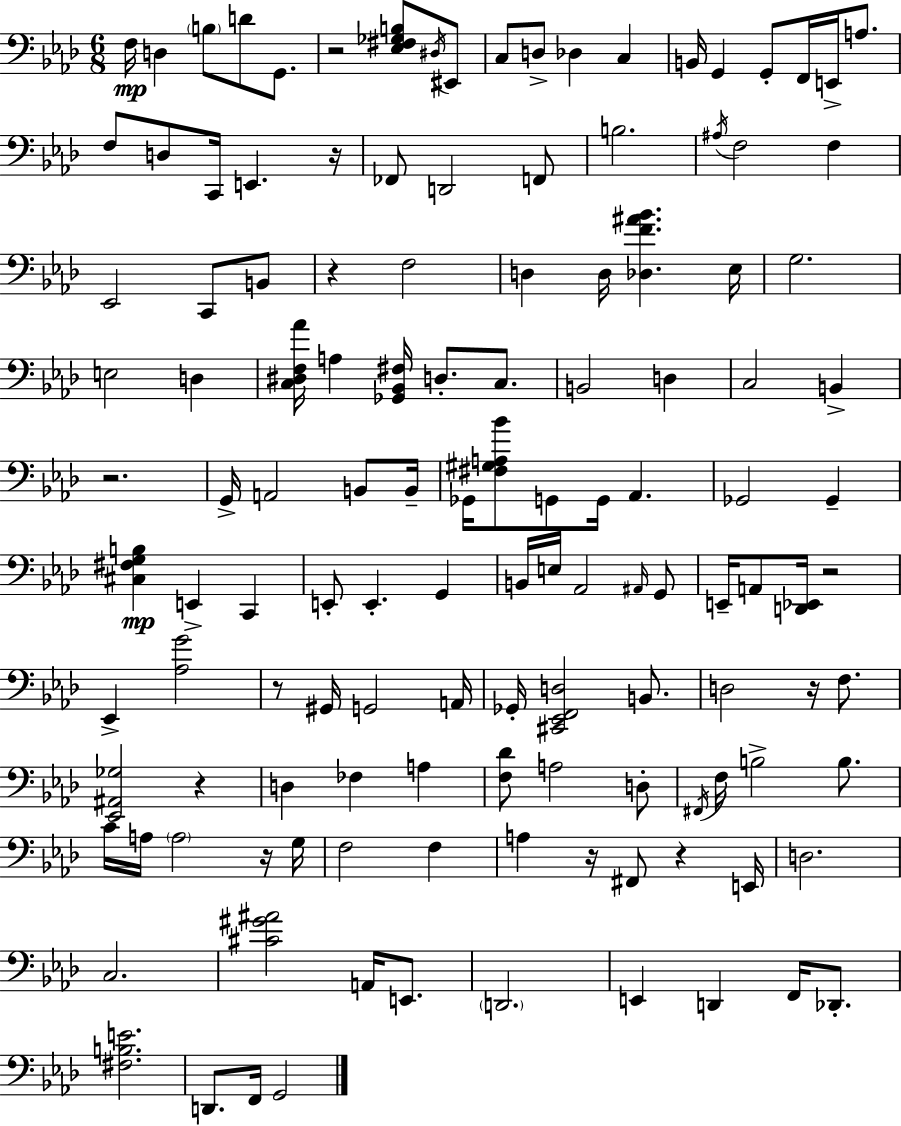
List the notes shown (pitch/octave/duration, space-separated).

F3/s D3/q B3/e D4/e G2/e. R/h [Eb3,F#3,Gb3,B3]/e {D#3/s} E#2/e C3/e D3/e Db3/q C3/q B2/s G2/q G2/e F2/s E2/s A3/e. F3/e D3/e C2/s E2/q. R/s Fb2/e D2/h F2/e B3/h. {A#3/s} F3/h F3/q Eb2/h C2/e B2/e R/q F3/h D3/q D3/s [Db3,F4,A#4,Bb4]/q. Eb3/s G3/h. E3/h D3/q [C3,D#3,F3,Ab4]/s A3/q [Gb2,Bb2,F#3]/s D3/e. C3/e. B2/h D3/q C3/h B2/q R/h. G2/s A2/h B2/e B2/s Gb2/s [F#3,G#3,A3,Bb4]/e G2/e G2/s Ab2/q. Gb2/h Gb2/q [C#3,F#3,G3,B3]/q E2/q C2/q E2/e E2/q. G2/q B2/s E3/s Ab2/h {A#2/s} G2/e E2/s A2/e [D2,Eb2]/s R/h Eb2/q [Ab3,G4]/h R/e G#2/s G2/h A2/s Gb2/s [C#2,Eb2,F2,D3]/h B2/e. D3/h R/s F3/e. [Eb2,A#2,Gb3]/h R/q D3/q Fb3/q A3/q [F3,Db4]/e A3/h D3/e {F#2/s} F3/s B3/h B3/e. C4/s A3/s A3/h R/s G3/s F3/h F3/q A3/q R/s F#2/e R/q E2/s D3/h. C3/h. [C#4,G#4,A#4]/h A2/s E2/e. D2/h. E2/q D2/q F2/s Db2/e. [F#3,B3,E4]/h. D2/e. F2/s G2/h